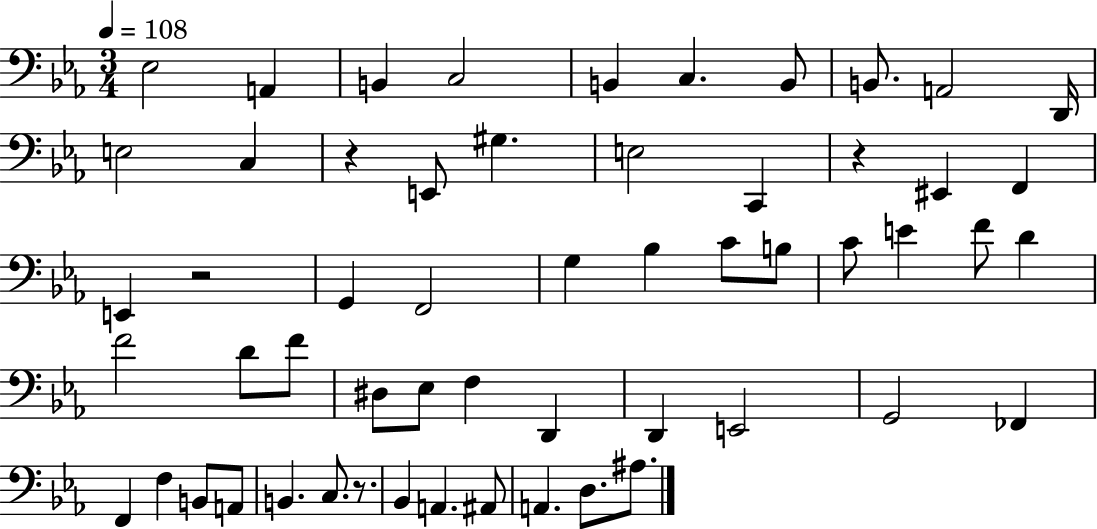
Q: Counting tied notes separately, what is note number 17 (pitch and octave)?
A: E#2